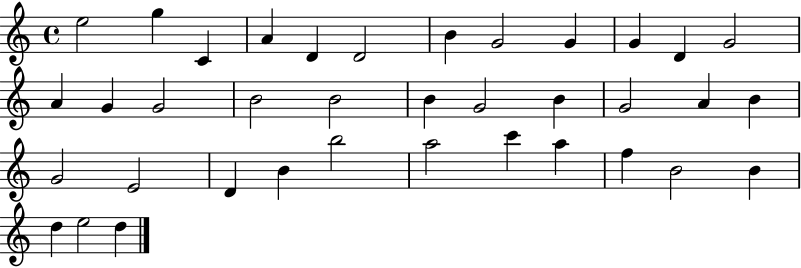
X:1
T:
M:C
L:1/8
K:C
e4 g2 C2 | A2 D2 D4 | B2 G4 G2 | G2 D2 G4 |
A2 G2 G4 | B4 B4 | B2 G4 B2 | G4 A2 B2 |
G4 E4 | D2 B2 b4 | a4 c'2 a2 | f2 B4 B2 |
d2 e4 d2 |]